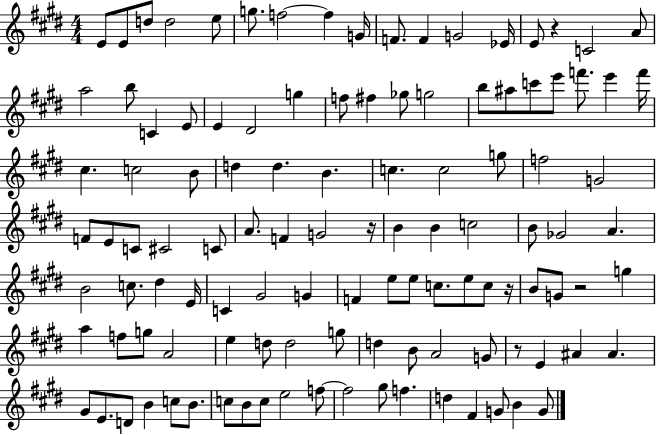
{
  \clef treble
  \numericTimeSignature
  \time 4/4
  \key e \major
  e'8 e'8 d''8 d''2 e''8 | g''8. f''2~ f''4 g'16 | f'8. f'4 g'2 ees'16 | e'8 r4 c'2 a'8 | \break a''2 b''8 c'4 e'8 | e'4 dis'2 g''4 | f''8 fis''4 ges''8 g''2 | b''8 ais''8 c'''8 e'''8 f'''8. e'''4 f'''16 | \break cis''4. c''2 b'8 | d''4 d''4. b'4. | c''4. c''2 g''8 | f''2 g'2 | \break f'8 e'8 c'8 cis'2 c'8 | a'8. f'4 g'2 r16 | b'4 b'4 c''2 | b'8 ges'2 a'4. | \break b'2 c''8. dis''4 e'16 | c'4 gis'2 g'4 | f'4 e''8 e''8 c''8. e''8 c''8 r16 | b'8 g'8 r2 g''4 | \break a''4 f''8 g''8 a'2 | e''4 d''8 d''2 g''8 | d''4 b'8 a'2 g'8 | r8 e'4 ais'4 ais'4. | \break gis'8 e'8. d'8 b'4 c''8 b'8. | c''8 b'8 c''8 e''2 f''8~ | f''2 gis''8 f''4. | d''4 fis'4 g'8 b'4 g'8 | \break \bar "|."
}